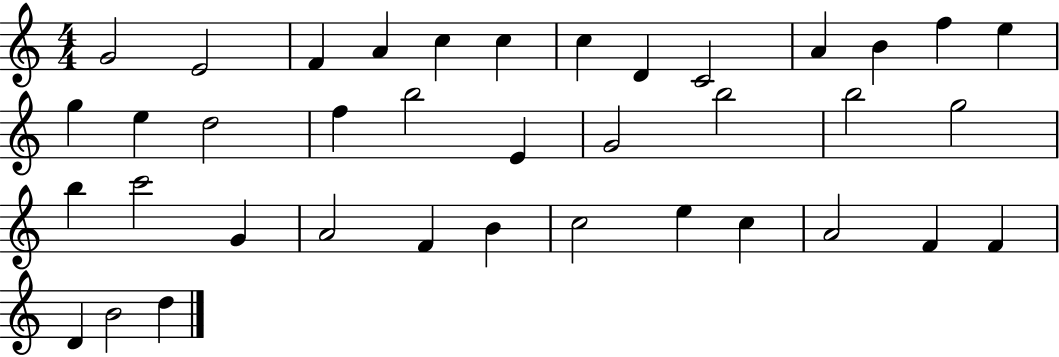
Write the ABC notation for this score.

X:1
T:
M:4/4
L:1/8
K:C
G4 E4 | F2 A2 c2 c2 | c2 D2 C4 | A2 B2 f2 e2 |
g2 e2 d4 | f2 b4 E2 | G4 b4 | b4 g4 |
b2 c'4 G2 | A4 F2 B2 | c4 e2 c2 | A4 F2 F2 |
D2 B4 d2 |]